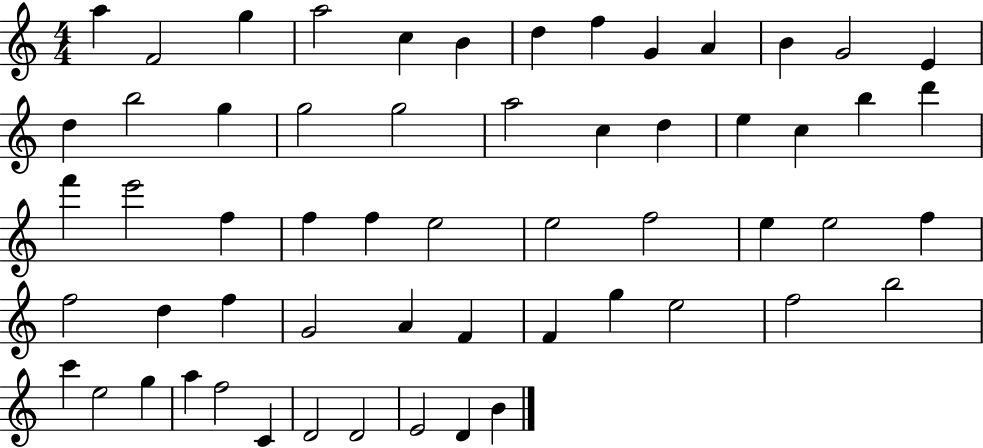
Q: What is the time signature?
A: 4/4